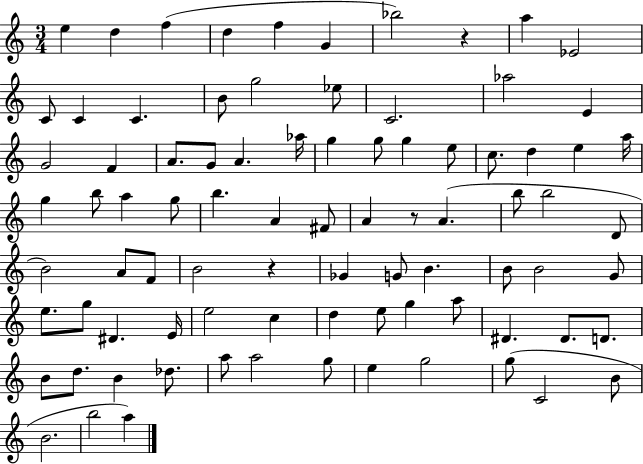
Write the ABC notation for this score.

X:1
T:
M:3/4
L:1/8
K:C
e2 d2 (f2 | d2 f2 G2 | _b4) z2 | a2 _E4 |
C C2 C3 | B g4 _e | C6 | _a4 E2 |
G4 F2 | A3/2 G A3 _a/2 | g2 g g2 e | c3/2 d2 e2 a/2 |
g2 b a2 g | b3 A2 ^F | A2 z (A3 | b b4 D |
B4) A F | B4 z2 | _G2 =G B3 | B B4 G |
e3/2 g ^D3 E/2 | e4 c2 | d2 e g2 a | ^D3 ^D3/2 =D3/2 |
B d3/2 B2 _d3/2 | a a4 g | e2 g4 | (g C4 B |
B6 | b4 a2) |]